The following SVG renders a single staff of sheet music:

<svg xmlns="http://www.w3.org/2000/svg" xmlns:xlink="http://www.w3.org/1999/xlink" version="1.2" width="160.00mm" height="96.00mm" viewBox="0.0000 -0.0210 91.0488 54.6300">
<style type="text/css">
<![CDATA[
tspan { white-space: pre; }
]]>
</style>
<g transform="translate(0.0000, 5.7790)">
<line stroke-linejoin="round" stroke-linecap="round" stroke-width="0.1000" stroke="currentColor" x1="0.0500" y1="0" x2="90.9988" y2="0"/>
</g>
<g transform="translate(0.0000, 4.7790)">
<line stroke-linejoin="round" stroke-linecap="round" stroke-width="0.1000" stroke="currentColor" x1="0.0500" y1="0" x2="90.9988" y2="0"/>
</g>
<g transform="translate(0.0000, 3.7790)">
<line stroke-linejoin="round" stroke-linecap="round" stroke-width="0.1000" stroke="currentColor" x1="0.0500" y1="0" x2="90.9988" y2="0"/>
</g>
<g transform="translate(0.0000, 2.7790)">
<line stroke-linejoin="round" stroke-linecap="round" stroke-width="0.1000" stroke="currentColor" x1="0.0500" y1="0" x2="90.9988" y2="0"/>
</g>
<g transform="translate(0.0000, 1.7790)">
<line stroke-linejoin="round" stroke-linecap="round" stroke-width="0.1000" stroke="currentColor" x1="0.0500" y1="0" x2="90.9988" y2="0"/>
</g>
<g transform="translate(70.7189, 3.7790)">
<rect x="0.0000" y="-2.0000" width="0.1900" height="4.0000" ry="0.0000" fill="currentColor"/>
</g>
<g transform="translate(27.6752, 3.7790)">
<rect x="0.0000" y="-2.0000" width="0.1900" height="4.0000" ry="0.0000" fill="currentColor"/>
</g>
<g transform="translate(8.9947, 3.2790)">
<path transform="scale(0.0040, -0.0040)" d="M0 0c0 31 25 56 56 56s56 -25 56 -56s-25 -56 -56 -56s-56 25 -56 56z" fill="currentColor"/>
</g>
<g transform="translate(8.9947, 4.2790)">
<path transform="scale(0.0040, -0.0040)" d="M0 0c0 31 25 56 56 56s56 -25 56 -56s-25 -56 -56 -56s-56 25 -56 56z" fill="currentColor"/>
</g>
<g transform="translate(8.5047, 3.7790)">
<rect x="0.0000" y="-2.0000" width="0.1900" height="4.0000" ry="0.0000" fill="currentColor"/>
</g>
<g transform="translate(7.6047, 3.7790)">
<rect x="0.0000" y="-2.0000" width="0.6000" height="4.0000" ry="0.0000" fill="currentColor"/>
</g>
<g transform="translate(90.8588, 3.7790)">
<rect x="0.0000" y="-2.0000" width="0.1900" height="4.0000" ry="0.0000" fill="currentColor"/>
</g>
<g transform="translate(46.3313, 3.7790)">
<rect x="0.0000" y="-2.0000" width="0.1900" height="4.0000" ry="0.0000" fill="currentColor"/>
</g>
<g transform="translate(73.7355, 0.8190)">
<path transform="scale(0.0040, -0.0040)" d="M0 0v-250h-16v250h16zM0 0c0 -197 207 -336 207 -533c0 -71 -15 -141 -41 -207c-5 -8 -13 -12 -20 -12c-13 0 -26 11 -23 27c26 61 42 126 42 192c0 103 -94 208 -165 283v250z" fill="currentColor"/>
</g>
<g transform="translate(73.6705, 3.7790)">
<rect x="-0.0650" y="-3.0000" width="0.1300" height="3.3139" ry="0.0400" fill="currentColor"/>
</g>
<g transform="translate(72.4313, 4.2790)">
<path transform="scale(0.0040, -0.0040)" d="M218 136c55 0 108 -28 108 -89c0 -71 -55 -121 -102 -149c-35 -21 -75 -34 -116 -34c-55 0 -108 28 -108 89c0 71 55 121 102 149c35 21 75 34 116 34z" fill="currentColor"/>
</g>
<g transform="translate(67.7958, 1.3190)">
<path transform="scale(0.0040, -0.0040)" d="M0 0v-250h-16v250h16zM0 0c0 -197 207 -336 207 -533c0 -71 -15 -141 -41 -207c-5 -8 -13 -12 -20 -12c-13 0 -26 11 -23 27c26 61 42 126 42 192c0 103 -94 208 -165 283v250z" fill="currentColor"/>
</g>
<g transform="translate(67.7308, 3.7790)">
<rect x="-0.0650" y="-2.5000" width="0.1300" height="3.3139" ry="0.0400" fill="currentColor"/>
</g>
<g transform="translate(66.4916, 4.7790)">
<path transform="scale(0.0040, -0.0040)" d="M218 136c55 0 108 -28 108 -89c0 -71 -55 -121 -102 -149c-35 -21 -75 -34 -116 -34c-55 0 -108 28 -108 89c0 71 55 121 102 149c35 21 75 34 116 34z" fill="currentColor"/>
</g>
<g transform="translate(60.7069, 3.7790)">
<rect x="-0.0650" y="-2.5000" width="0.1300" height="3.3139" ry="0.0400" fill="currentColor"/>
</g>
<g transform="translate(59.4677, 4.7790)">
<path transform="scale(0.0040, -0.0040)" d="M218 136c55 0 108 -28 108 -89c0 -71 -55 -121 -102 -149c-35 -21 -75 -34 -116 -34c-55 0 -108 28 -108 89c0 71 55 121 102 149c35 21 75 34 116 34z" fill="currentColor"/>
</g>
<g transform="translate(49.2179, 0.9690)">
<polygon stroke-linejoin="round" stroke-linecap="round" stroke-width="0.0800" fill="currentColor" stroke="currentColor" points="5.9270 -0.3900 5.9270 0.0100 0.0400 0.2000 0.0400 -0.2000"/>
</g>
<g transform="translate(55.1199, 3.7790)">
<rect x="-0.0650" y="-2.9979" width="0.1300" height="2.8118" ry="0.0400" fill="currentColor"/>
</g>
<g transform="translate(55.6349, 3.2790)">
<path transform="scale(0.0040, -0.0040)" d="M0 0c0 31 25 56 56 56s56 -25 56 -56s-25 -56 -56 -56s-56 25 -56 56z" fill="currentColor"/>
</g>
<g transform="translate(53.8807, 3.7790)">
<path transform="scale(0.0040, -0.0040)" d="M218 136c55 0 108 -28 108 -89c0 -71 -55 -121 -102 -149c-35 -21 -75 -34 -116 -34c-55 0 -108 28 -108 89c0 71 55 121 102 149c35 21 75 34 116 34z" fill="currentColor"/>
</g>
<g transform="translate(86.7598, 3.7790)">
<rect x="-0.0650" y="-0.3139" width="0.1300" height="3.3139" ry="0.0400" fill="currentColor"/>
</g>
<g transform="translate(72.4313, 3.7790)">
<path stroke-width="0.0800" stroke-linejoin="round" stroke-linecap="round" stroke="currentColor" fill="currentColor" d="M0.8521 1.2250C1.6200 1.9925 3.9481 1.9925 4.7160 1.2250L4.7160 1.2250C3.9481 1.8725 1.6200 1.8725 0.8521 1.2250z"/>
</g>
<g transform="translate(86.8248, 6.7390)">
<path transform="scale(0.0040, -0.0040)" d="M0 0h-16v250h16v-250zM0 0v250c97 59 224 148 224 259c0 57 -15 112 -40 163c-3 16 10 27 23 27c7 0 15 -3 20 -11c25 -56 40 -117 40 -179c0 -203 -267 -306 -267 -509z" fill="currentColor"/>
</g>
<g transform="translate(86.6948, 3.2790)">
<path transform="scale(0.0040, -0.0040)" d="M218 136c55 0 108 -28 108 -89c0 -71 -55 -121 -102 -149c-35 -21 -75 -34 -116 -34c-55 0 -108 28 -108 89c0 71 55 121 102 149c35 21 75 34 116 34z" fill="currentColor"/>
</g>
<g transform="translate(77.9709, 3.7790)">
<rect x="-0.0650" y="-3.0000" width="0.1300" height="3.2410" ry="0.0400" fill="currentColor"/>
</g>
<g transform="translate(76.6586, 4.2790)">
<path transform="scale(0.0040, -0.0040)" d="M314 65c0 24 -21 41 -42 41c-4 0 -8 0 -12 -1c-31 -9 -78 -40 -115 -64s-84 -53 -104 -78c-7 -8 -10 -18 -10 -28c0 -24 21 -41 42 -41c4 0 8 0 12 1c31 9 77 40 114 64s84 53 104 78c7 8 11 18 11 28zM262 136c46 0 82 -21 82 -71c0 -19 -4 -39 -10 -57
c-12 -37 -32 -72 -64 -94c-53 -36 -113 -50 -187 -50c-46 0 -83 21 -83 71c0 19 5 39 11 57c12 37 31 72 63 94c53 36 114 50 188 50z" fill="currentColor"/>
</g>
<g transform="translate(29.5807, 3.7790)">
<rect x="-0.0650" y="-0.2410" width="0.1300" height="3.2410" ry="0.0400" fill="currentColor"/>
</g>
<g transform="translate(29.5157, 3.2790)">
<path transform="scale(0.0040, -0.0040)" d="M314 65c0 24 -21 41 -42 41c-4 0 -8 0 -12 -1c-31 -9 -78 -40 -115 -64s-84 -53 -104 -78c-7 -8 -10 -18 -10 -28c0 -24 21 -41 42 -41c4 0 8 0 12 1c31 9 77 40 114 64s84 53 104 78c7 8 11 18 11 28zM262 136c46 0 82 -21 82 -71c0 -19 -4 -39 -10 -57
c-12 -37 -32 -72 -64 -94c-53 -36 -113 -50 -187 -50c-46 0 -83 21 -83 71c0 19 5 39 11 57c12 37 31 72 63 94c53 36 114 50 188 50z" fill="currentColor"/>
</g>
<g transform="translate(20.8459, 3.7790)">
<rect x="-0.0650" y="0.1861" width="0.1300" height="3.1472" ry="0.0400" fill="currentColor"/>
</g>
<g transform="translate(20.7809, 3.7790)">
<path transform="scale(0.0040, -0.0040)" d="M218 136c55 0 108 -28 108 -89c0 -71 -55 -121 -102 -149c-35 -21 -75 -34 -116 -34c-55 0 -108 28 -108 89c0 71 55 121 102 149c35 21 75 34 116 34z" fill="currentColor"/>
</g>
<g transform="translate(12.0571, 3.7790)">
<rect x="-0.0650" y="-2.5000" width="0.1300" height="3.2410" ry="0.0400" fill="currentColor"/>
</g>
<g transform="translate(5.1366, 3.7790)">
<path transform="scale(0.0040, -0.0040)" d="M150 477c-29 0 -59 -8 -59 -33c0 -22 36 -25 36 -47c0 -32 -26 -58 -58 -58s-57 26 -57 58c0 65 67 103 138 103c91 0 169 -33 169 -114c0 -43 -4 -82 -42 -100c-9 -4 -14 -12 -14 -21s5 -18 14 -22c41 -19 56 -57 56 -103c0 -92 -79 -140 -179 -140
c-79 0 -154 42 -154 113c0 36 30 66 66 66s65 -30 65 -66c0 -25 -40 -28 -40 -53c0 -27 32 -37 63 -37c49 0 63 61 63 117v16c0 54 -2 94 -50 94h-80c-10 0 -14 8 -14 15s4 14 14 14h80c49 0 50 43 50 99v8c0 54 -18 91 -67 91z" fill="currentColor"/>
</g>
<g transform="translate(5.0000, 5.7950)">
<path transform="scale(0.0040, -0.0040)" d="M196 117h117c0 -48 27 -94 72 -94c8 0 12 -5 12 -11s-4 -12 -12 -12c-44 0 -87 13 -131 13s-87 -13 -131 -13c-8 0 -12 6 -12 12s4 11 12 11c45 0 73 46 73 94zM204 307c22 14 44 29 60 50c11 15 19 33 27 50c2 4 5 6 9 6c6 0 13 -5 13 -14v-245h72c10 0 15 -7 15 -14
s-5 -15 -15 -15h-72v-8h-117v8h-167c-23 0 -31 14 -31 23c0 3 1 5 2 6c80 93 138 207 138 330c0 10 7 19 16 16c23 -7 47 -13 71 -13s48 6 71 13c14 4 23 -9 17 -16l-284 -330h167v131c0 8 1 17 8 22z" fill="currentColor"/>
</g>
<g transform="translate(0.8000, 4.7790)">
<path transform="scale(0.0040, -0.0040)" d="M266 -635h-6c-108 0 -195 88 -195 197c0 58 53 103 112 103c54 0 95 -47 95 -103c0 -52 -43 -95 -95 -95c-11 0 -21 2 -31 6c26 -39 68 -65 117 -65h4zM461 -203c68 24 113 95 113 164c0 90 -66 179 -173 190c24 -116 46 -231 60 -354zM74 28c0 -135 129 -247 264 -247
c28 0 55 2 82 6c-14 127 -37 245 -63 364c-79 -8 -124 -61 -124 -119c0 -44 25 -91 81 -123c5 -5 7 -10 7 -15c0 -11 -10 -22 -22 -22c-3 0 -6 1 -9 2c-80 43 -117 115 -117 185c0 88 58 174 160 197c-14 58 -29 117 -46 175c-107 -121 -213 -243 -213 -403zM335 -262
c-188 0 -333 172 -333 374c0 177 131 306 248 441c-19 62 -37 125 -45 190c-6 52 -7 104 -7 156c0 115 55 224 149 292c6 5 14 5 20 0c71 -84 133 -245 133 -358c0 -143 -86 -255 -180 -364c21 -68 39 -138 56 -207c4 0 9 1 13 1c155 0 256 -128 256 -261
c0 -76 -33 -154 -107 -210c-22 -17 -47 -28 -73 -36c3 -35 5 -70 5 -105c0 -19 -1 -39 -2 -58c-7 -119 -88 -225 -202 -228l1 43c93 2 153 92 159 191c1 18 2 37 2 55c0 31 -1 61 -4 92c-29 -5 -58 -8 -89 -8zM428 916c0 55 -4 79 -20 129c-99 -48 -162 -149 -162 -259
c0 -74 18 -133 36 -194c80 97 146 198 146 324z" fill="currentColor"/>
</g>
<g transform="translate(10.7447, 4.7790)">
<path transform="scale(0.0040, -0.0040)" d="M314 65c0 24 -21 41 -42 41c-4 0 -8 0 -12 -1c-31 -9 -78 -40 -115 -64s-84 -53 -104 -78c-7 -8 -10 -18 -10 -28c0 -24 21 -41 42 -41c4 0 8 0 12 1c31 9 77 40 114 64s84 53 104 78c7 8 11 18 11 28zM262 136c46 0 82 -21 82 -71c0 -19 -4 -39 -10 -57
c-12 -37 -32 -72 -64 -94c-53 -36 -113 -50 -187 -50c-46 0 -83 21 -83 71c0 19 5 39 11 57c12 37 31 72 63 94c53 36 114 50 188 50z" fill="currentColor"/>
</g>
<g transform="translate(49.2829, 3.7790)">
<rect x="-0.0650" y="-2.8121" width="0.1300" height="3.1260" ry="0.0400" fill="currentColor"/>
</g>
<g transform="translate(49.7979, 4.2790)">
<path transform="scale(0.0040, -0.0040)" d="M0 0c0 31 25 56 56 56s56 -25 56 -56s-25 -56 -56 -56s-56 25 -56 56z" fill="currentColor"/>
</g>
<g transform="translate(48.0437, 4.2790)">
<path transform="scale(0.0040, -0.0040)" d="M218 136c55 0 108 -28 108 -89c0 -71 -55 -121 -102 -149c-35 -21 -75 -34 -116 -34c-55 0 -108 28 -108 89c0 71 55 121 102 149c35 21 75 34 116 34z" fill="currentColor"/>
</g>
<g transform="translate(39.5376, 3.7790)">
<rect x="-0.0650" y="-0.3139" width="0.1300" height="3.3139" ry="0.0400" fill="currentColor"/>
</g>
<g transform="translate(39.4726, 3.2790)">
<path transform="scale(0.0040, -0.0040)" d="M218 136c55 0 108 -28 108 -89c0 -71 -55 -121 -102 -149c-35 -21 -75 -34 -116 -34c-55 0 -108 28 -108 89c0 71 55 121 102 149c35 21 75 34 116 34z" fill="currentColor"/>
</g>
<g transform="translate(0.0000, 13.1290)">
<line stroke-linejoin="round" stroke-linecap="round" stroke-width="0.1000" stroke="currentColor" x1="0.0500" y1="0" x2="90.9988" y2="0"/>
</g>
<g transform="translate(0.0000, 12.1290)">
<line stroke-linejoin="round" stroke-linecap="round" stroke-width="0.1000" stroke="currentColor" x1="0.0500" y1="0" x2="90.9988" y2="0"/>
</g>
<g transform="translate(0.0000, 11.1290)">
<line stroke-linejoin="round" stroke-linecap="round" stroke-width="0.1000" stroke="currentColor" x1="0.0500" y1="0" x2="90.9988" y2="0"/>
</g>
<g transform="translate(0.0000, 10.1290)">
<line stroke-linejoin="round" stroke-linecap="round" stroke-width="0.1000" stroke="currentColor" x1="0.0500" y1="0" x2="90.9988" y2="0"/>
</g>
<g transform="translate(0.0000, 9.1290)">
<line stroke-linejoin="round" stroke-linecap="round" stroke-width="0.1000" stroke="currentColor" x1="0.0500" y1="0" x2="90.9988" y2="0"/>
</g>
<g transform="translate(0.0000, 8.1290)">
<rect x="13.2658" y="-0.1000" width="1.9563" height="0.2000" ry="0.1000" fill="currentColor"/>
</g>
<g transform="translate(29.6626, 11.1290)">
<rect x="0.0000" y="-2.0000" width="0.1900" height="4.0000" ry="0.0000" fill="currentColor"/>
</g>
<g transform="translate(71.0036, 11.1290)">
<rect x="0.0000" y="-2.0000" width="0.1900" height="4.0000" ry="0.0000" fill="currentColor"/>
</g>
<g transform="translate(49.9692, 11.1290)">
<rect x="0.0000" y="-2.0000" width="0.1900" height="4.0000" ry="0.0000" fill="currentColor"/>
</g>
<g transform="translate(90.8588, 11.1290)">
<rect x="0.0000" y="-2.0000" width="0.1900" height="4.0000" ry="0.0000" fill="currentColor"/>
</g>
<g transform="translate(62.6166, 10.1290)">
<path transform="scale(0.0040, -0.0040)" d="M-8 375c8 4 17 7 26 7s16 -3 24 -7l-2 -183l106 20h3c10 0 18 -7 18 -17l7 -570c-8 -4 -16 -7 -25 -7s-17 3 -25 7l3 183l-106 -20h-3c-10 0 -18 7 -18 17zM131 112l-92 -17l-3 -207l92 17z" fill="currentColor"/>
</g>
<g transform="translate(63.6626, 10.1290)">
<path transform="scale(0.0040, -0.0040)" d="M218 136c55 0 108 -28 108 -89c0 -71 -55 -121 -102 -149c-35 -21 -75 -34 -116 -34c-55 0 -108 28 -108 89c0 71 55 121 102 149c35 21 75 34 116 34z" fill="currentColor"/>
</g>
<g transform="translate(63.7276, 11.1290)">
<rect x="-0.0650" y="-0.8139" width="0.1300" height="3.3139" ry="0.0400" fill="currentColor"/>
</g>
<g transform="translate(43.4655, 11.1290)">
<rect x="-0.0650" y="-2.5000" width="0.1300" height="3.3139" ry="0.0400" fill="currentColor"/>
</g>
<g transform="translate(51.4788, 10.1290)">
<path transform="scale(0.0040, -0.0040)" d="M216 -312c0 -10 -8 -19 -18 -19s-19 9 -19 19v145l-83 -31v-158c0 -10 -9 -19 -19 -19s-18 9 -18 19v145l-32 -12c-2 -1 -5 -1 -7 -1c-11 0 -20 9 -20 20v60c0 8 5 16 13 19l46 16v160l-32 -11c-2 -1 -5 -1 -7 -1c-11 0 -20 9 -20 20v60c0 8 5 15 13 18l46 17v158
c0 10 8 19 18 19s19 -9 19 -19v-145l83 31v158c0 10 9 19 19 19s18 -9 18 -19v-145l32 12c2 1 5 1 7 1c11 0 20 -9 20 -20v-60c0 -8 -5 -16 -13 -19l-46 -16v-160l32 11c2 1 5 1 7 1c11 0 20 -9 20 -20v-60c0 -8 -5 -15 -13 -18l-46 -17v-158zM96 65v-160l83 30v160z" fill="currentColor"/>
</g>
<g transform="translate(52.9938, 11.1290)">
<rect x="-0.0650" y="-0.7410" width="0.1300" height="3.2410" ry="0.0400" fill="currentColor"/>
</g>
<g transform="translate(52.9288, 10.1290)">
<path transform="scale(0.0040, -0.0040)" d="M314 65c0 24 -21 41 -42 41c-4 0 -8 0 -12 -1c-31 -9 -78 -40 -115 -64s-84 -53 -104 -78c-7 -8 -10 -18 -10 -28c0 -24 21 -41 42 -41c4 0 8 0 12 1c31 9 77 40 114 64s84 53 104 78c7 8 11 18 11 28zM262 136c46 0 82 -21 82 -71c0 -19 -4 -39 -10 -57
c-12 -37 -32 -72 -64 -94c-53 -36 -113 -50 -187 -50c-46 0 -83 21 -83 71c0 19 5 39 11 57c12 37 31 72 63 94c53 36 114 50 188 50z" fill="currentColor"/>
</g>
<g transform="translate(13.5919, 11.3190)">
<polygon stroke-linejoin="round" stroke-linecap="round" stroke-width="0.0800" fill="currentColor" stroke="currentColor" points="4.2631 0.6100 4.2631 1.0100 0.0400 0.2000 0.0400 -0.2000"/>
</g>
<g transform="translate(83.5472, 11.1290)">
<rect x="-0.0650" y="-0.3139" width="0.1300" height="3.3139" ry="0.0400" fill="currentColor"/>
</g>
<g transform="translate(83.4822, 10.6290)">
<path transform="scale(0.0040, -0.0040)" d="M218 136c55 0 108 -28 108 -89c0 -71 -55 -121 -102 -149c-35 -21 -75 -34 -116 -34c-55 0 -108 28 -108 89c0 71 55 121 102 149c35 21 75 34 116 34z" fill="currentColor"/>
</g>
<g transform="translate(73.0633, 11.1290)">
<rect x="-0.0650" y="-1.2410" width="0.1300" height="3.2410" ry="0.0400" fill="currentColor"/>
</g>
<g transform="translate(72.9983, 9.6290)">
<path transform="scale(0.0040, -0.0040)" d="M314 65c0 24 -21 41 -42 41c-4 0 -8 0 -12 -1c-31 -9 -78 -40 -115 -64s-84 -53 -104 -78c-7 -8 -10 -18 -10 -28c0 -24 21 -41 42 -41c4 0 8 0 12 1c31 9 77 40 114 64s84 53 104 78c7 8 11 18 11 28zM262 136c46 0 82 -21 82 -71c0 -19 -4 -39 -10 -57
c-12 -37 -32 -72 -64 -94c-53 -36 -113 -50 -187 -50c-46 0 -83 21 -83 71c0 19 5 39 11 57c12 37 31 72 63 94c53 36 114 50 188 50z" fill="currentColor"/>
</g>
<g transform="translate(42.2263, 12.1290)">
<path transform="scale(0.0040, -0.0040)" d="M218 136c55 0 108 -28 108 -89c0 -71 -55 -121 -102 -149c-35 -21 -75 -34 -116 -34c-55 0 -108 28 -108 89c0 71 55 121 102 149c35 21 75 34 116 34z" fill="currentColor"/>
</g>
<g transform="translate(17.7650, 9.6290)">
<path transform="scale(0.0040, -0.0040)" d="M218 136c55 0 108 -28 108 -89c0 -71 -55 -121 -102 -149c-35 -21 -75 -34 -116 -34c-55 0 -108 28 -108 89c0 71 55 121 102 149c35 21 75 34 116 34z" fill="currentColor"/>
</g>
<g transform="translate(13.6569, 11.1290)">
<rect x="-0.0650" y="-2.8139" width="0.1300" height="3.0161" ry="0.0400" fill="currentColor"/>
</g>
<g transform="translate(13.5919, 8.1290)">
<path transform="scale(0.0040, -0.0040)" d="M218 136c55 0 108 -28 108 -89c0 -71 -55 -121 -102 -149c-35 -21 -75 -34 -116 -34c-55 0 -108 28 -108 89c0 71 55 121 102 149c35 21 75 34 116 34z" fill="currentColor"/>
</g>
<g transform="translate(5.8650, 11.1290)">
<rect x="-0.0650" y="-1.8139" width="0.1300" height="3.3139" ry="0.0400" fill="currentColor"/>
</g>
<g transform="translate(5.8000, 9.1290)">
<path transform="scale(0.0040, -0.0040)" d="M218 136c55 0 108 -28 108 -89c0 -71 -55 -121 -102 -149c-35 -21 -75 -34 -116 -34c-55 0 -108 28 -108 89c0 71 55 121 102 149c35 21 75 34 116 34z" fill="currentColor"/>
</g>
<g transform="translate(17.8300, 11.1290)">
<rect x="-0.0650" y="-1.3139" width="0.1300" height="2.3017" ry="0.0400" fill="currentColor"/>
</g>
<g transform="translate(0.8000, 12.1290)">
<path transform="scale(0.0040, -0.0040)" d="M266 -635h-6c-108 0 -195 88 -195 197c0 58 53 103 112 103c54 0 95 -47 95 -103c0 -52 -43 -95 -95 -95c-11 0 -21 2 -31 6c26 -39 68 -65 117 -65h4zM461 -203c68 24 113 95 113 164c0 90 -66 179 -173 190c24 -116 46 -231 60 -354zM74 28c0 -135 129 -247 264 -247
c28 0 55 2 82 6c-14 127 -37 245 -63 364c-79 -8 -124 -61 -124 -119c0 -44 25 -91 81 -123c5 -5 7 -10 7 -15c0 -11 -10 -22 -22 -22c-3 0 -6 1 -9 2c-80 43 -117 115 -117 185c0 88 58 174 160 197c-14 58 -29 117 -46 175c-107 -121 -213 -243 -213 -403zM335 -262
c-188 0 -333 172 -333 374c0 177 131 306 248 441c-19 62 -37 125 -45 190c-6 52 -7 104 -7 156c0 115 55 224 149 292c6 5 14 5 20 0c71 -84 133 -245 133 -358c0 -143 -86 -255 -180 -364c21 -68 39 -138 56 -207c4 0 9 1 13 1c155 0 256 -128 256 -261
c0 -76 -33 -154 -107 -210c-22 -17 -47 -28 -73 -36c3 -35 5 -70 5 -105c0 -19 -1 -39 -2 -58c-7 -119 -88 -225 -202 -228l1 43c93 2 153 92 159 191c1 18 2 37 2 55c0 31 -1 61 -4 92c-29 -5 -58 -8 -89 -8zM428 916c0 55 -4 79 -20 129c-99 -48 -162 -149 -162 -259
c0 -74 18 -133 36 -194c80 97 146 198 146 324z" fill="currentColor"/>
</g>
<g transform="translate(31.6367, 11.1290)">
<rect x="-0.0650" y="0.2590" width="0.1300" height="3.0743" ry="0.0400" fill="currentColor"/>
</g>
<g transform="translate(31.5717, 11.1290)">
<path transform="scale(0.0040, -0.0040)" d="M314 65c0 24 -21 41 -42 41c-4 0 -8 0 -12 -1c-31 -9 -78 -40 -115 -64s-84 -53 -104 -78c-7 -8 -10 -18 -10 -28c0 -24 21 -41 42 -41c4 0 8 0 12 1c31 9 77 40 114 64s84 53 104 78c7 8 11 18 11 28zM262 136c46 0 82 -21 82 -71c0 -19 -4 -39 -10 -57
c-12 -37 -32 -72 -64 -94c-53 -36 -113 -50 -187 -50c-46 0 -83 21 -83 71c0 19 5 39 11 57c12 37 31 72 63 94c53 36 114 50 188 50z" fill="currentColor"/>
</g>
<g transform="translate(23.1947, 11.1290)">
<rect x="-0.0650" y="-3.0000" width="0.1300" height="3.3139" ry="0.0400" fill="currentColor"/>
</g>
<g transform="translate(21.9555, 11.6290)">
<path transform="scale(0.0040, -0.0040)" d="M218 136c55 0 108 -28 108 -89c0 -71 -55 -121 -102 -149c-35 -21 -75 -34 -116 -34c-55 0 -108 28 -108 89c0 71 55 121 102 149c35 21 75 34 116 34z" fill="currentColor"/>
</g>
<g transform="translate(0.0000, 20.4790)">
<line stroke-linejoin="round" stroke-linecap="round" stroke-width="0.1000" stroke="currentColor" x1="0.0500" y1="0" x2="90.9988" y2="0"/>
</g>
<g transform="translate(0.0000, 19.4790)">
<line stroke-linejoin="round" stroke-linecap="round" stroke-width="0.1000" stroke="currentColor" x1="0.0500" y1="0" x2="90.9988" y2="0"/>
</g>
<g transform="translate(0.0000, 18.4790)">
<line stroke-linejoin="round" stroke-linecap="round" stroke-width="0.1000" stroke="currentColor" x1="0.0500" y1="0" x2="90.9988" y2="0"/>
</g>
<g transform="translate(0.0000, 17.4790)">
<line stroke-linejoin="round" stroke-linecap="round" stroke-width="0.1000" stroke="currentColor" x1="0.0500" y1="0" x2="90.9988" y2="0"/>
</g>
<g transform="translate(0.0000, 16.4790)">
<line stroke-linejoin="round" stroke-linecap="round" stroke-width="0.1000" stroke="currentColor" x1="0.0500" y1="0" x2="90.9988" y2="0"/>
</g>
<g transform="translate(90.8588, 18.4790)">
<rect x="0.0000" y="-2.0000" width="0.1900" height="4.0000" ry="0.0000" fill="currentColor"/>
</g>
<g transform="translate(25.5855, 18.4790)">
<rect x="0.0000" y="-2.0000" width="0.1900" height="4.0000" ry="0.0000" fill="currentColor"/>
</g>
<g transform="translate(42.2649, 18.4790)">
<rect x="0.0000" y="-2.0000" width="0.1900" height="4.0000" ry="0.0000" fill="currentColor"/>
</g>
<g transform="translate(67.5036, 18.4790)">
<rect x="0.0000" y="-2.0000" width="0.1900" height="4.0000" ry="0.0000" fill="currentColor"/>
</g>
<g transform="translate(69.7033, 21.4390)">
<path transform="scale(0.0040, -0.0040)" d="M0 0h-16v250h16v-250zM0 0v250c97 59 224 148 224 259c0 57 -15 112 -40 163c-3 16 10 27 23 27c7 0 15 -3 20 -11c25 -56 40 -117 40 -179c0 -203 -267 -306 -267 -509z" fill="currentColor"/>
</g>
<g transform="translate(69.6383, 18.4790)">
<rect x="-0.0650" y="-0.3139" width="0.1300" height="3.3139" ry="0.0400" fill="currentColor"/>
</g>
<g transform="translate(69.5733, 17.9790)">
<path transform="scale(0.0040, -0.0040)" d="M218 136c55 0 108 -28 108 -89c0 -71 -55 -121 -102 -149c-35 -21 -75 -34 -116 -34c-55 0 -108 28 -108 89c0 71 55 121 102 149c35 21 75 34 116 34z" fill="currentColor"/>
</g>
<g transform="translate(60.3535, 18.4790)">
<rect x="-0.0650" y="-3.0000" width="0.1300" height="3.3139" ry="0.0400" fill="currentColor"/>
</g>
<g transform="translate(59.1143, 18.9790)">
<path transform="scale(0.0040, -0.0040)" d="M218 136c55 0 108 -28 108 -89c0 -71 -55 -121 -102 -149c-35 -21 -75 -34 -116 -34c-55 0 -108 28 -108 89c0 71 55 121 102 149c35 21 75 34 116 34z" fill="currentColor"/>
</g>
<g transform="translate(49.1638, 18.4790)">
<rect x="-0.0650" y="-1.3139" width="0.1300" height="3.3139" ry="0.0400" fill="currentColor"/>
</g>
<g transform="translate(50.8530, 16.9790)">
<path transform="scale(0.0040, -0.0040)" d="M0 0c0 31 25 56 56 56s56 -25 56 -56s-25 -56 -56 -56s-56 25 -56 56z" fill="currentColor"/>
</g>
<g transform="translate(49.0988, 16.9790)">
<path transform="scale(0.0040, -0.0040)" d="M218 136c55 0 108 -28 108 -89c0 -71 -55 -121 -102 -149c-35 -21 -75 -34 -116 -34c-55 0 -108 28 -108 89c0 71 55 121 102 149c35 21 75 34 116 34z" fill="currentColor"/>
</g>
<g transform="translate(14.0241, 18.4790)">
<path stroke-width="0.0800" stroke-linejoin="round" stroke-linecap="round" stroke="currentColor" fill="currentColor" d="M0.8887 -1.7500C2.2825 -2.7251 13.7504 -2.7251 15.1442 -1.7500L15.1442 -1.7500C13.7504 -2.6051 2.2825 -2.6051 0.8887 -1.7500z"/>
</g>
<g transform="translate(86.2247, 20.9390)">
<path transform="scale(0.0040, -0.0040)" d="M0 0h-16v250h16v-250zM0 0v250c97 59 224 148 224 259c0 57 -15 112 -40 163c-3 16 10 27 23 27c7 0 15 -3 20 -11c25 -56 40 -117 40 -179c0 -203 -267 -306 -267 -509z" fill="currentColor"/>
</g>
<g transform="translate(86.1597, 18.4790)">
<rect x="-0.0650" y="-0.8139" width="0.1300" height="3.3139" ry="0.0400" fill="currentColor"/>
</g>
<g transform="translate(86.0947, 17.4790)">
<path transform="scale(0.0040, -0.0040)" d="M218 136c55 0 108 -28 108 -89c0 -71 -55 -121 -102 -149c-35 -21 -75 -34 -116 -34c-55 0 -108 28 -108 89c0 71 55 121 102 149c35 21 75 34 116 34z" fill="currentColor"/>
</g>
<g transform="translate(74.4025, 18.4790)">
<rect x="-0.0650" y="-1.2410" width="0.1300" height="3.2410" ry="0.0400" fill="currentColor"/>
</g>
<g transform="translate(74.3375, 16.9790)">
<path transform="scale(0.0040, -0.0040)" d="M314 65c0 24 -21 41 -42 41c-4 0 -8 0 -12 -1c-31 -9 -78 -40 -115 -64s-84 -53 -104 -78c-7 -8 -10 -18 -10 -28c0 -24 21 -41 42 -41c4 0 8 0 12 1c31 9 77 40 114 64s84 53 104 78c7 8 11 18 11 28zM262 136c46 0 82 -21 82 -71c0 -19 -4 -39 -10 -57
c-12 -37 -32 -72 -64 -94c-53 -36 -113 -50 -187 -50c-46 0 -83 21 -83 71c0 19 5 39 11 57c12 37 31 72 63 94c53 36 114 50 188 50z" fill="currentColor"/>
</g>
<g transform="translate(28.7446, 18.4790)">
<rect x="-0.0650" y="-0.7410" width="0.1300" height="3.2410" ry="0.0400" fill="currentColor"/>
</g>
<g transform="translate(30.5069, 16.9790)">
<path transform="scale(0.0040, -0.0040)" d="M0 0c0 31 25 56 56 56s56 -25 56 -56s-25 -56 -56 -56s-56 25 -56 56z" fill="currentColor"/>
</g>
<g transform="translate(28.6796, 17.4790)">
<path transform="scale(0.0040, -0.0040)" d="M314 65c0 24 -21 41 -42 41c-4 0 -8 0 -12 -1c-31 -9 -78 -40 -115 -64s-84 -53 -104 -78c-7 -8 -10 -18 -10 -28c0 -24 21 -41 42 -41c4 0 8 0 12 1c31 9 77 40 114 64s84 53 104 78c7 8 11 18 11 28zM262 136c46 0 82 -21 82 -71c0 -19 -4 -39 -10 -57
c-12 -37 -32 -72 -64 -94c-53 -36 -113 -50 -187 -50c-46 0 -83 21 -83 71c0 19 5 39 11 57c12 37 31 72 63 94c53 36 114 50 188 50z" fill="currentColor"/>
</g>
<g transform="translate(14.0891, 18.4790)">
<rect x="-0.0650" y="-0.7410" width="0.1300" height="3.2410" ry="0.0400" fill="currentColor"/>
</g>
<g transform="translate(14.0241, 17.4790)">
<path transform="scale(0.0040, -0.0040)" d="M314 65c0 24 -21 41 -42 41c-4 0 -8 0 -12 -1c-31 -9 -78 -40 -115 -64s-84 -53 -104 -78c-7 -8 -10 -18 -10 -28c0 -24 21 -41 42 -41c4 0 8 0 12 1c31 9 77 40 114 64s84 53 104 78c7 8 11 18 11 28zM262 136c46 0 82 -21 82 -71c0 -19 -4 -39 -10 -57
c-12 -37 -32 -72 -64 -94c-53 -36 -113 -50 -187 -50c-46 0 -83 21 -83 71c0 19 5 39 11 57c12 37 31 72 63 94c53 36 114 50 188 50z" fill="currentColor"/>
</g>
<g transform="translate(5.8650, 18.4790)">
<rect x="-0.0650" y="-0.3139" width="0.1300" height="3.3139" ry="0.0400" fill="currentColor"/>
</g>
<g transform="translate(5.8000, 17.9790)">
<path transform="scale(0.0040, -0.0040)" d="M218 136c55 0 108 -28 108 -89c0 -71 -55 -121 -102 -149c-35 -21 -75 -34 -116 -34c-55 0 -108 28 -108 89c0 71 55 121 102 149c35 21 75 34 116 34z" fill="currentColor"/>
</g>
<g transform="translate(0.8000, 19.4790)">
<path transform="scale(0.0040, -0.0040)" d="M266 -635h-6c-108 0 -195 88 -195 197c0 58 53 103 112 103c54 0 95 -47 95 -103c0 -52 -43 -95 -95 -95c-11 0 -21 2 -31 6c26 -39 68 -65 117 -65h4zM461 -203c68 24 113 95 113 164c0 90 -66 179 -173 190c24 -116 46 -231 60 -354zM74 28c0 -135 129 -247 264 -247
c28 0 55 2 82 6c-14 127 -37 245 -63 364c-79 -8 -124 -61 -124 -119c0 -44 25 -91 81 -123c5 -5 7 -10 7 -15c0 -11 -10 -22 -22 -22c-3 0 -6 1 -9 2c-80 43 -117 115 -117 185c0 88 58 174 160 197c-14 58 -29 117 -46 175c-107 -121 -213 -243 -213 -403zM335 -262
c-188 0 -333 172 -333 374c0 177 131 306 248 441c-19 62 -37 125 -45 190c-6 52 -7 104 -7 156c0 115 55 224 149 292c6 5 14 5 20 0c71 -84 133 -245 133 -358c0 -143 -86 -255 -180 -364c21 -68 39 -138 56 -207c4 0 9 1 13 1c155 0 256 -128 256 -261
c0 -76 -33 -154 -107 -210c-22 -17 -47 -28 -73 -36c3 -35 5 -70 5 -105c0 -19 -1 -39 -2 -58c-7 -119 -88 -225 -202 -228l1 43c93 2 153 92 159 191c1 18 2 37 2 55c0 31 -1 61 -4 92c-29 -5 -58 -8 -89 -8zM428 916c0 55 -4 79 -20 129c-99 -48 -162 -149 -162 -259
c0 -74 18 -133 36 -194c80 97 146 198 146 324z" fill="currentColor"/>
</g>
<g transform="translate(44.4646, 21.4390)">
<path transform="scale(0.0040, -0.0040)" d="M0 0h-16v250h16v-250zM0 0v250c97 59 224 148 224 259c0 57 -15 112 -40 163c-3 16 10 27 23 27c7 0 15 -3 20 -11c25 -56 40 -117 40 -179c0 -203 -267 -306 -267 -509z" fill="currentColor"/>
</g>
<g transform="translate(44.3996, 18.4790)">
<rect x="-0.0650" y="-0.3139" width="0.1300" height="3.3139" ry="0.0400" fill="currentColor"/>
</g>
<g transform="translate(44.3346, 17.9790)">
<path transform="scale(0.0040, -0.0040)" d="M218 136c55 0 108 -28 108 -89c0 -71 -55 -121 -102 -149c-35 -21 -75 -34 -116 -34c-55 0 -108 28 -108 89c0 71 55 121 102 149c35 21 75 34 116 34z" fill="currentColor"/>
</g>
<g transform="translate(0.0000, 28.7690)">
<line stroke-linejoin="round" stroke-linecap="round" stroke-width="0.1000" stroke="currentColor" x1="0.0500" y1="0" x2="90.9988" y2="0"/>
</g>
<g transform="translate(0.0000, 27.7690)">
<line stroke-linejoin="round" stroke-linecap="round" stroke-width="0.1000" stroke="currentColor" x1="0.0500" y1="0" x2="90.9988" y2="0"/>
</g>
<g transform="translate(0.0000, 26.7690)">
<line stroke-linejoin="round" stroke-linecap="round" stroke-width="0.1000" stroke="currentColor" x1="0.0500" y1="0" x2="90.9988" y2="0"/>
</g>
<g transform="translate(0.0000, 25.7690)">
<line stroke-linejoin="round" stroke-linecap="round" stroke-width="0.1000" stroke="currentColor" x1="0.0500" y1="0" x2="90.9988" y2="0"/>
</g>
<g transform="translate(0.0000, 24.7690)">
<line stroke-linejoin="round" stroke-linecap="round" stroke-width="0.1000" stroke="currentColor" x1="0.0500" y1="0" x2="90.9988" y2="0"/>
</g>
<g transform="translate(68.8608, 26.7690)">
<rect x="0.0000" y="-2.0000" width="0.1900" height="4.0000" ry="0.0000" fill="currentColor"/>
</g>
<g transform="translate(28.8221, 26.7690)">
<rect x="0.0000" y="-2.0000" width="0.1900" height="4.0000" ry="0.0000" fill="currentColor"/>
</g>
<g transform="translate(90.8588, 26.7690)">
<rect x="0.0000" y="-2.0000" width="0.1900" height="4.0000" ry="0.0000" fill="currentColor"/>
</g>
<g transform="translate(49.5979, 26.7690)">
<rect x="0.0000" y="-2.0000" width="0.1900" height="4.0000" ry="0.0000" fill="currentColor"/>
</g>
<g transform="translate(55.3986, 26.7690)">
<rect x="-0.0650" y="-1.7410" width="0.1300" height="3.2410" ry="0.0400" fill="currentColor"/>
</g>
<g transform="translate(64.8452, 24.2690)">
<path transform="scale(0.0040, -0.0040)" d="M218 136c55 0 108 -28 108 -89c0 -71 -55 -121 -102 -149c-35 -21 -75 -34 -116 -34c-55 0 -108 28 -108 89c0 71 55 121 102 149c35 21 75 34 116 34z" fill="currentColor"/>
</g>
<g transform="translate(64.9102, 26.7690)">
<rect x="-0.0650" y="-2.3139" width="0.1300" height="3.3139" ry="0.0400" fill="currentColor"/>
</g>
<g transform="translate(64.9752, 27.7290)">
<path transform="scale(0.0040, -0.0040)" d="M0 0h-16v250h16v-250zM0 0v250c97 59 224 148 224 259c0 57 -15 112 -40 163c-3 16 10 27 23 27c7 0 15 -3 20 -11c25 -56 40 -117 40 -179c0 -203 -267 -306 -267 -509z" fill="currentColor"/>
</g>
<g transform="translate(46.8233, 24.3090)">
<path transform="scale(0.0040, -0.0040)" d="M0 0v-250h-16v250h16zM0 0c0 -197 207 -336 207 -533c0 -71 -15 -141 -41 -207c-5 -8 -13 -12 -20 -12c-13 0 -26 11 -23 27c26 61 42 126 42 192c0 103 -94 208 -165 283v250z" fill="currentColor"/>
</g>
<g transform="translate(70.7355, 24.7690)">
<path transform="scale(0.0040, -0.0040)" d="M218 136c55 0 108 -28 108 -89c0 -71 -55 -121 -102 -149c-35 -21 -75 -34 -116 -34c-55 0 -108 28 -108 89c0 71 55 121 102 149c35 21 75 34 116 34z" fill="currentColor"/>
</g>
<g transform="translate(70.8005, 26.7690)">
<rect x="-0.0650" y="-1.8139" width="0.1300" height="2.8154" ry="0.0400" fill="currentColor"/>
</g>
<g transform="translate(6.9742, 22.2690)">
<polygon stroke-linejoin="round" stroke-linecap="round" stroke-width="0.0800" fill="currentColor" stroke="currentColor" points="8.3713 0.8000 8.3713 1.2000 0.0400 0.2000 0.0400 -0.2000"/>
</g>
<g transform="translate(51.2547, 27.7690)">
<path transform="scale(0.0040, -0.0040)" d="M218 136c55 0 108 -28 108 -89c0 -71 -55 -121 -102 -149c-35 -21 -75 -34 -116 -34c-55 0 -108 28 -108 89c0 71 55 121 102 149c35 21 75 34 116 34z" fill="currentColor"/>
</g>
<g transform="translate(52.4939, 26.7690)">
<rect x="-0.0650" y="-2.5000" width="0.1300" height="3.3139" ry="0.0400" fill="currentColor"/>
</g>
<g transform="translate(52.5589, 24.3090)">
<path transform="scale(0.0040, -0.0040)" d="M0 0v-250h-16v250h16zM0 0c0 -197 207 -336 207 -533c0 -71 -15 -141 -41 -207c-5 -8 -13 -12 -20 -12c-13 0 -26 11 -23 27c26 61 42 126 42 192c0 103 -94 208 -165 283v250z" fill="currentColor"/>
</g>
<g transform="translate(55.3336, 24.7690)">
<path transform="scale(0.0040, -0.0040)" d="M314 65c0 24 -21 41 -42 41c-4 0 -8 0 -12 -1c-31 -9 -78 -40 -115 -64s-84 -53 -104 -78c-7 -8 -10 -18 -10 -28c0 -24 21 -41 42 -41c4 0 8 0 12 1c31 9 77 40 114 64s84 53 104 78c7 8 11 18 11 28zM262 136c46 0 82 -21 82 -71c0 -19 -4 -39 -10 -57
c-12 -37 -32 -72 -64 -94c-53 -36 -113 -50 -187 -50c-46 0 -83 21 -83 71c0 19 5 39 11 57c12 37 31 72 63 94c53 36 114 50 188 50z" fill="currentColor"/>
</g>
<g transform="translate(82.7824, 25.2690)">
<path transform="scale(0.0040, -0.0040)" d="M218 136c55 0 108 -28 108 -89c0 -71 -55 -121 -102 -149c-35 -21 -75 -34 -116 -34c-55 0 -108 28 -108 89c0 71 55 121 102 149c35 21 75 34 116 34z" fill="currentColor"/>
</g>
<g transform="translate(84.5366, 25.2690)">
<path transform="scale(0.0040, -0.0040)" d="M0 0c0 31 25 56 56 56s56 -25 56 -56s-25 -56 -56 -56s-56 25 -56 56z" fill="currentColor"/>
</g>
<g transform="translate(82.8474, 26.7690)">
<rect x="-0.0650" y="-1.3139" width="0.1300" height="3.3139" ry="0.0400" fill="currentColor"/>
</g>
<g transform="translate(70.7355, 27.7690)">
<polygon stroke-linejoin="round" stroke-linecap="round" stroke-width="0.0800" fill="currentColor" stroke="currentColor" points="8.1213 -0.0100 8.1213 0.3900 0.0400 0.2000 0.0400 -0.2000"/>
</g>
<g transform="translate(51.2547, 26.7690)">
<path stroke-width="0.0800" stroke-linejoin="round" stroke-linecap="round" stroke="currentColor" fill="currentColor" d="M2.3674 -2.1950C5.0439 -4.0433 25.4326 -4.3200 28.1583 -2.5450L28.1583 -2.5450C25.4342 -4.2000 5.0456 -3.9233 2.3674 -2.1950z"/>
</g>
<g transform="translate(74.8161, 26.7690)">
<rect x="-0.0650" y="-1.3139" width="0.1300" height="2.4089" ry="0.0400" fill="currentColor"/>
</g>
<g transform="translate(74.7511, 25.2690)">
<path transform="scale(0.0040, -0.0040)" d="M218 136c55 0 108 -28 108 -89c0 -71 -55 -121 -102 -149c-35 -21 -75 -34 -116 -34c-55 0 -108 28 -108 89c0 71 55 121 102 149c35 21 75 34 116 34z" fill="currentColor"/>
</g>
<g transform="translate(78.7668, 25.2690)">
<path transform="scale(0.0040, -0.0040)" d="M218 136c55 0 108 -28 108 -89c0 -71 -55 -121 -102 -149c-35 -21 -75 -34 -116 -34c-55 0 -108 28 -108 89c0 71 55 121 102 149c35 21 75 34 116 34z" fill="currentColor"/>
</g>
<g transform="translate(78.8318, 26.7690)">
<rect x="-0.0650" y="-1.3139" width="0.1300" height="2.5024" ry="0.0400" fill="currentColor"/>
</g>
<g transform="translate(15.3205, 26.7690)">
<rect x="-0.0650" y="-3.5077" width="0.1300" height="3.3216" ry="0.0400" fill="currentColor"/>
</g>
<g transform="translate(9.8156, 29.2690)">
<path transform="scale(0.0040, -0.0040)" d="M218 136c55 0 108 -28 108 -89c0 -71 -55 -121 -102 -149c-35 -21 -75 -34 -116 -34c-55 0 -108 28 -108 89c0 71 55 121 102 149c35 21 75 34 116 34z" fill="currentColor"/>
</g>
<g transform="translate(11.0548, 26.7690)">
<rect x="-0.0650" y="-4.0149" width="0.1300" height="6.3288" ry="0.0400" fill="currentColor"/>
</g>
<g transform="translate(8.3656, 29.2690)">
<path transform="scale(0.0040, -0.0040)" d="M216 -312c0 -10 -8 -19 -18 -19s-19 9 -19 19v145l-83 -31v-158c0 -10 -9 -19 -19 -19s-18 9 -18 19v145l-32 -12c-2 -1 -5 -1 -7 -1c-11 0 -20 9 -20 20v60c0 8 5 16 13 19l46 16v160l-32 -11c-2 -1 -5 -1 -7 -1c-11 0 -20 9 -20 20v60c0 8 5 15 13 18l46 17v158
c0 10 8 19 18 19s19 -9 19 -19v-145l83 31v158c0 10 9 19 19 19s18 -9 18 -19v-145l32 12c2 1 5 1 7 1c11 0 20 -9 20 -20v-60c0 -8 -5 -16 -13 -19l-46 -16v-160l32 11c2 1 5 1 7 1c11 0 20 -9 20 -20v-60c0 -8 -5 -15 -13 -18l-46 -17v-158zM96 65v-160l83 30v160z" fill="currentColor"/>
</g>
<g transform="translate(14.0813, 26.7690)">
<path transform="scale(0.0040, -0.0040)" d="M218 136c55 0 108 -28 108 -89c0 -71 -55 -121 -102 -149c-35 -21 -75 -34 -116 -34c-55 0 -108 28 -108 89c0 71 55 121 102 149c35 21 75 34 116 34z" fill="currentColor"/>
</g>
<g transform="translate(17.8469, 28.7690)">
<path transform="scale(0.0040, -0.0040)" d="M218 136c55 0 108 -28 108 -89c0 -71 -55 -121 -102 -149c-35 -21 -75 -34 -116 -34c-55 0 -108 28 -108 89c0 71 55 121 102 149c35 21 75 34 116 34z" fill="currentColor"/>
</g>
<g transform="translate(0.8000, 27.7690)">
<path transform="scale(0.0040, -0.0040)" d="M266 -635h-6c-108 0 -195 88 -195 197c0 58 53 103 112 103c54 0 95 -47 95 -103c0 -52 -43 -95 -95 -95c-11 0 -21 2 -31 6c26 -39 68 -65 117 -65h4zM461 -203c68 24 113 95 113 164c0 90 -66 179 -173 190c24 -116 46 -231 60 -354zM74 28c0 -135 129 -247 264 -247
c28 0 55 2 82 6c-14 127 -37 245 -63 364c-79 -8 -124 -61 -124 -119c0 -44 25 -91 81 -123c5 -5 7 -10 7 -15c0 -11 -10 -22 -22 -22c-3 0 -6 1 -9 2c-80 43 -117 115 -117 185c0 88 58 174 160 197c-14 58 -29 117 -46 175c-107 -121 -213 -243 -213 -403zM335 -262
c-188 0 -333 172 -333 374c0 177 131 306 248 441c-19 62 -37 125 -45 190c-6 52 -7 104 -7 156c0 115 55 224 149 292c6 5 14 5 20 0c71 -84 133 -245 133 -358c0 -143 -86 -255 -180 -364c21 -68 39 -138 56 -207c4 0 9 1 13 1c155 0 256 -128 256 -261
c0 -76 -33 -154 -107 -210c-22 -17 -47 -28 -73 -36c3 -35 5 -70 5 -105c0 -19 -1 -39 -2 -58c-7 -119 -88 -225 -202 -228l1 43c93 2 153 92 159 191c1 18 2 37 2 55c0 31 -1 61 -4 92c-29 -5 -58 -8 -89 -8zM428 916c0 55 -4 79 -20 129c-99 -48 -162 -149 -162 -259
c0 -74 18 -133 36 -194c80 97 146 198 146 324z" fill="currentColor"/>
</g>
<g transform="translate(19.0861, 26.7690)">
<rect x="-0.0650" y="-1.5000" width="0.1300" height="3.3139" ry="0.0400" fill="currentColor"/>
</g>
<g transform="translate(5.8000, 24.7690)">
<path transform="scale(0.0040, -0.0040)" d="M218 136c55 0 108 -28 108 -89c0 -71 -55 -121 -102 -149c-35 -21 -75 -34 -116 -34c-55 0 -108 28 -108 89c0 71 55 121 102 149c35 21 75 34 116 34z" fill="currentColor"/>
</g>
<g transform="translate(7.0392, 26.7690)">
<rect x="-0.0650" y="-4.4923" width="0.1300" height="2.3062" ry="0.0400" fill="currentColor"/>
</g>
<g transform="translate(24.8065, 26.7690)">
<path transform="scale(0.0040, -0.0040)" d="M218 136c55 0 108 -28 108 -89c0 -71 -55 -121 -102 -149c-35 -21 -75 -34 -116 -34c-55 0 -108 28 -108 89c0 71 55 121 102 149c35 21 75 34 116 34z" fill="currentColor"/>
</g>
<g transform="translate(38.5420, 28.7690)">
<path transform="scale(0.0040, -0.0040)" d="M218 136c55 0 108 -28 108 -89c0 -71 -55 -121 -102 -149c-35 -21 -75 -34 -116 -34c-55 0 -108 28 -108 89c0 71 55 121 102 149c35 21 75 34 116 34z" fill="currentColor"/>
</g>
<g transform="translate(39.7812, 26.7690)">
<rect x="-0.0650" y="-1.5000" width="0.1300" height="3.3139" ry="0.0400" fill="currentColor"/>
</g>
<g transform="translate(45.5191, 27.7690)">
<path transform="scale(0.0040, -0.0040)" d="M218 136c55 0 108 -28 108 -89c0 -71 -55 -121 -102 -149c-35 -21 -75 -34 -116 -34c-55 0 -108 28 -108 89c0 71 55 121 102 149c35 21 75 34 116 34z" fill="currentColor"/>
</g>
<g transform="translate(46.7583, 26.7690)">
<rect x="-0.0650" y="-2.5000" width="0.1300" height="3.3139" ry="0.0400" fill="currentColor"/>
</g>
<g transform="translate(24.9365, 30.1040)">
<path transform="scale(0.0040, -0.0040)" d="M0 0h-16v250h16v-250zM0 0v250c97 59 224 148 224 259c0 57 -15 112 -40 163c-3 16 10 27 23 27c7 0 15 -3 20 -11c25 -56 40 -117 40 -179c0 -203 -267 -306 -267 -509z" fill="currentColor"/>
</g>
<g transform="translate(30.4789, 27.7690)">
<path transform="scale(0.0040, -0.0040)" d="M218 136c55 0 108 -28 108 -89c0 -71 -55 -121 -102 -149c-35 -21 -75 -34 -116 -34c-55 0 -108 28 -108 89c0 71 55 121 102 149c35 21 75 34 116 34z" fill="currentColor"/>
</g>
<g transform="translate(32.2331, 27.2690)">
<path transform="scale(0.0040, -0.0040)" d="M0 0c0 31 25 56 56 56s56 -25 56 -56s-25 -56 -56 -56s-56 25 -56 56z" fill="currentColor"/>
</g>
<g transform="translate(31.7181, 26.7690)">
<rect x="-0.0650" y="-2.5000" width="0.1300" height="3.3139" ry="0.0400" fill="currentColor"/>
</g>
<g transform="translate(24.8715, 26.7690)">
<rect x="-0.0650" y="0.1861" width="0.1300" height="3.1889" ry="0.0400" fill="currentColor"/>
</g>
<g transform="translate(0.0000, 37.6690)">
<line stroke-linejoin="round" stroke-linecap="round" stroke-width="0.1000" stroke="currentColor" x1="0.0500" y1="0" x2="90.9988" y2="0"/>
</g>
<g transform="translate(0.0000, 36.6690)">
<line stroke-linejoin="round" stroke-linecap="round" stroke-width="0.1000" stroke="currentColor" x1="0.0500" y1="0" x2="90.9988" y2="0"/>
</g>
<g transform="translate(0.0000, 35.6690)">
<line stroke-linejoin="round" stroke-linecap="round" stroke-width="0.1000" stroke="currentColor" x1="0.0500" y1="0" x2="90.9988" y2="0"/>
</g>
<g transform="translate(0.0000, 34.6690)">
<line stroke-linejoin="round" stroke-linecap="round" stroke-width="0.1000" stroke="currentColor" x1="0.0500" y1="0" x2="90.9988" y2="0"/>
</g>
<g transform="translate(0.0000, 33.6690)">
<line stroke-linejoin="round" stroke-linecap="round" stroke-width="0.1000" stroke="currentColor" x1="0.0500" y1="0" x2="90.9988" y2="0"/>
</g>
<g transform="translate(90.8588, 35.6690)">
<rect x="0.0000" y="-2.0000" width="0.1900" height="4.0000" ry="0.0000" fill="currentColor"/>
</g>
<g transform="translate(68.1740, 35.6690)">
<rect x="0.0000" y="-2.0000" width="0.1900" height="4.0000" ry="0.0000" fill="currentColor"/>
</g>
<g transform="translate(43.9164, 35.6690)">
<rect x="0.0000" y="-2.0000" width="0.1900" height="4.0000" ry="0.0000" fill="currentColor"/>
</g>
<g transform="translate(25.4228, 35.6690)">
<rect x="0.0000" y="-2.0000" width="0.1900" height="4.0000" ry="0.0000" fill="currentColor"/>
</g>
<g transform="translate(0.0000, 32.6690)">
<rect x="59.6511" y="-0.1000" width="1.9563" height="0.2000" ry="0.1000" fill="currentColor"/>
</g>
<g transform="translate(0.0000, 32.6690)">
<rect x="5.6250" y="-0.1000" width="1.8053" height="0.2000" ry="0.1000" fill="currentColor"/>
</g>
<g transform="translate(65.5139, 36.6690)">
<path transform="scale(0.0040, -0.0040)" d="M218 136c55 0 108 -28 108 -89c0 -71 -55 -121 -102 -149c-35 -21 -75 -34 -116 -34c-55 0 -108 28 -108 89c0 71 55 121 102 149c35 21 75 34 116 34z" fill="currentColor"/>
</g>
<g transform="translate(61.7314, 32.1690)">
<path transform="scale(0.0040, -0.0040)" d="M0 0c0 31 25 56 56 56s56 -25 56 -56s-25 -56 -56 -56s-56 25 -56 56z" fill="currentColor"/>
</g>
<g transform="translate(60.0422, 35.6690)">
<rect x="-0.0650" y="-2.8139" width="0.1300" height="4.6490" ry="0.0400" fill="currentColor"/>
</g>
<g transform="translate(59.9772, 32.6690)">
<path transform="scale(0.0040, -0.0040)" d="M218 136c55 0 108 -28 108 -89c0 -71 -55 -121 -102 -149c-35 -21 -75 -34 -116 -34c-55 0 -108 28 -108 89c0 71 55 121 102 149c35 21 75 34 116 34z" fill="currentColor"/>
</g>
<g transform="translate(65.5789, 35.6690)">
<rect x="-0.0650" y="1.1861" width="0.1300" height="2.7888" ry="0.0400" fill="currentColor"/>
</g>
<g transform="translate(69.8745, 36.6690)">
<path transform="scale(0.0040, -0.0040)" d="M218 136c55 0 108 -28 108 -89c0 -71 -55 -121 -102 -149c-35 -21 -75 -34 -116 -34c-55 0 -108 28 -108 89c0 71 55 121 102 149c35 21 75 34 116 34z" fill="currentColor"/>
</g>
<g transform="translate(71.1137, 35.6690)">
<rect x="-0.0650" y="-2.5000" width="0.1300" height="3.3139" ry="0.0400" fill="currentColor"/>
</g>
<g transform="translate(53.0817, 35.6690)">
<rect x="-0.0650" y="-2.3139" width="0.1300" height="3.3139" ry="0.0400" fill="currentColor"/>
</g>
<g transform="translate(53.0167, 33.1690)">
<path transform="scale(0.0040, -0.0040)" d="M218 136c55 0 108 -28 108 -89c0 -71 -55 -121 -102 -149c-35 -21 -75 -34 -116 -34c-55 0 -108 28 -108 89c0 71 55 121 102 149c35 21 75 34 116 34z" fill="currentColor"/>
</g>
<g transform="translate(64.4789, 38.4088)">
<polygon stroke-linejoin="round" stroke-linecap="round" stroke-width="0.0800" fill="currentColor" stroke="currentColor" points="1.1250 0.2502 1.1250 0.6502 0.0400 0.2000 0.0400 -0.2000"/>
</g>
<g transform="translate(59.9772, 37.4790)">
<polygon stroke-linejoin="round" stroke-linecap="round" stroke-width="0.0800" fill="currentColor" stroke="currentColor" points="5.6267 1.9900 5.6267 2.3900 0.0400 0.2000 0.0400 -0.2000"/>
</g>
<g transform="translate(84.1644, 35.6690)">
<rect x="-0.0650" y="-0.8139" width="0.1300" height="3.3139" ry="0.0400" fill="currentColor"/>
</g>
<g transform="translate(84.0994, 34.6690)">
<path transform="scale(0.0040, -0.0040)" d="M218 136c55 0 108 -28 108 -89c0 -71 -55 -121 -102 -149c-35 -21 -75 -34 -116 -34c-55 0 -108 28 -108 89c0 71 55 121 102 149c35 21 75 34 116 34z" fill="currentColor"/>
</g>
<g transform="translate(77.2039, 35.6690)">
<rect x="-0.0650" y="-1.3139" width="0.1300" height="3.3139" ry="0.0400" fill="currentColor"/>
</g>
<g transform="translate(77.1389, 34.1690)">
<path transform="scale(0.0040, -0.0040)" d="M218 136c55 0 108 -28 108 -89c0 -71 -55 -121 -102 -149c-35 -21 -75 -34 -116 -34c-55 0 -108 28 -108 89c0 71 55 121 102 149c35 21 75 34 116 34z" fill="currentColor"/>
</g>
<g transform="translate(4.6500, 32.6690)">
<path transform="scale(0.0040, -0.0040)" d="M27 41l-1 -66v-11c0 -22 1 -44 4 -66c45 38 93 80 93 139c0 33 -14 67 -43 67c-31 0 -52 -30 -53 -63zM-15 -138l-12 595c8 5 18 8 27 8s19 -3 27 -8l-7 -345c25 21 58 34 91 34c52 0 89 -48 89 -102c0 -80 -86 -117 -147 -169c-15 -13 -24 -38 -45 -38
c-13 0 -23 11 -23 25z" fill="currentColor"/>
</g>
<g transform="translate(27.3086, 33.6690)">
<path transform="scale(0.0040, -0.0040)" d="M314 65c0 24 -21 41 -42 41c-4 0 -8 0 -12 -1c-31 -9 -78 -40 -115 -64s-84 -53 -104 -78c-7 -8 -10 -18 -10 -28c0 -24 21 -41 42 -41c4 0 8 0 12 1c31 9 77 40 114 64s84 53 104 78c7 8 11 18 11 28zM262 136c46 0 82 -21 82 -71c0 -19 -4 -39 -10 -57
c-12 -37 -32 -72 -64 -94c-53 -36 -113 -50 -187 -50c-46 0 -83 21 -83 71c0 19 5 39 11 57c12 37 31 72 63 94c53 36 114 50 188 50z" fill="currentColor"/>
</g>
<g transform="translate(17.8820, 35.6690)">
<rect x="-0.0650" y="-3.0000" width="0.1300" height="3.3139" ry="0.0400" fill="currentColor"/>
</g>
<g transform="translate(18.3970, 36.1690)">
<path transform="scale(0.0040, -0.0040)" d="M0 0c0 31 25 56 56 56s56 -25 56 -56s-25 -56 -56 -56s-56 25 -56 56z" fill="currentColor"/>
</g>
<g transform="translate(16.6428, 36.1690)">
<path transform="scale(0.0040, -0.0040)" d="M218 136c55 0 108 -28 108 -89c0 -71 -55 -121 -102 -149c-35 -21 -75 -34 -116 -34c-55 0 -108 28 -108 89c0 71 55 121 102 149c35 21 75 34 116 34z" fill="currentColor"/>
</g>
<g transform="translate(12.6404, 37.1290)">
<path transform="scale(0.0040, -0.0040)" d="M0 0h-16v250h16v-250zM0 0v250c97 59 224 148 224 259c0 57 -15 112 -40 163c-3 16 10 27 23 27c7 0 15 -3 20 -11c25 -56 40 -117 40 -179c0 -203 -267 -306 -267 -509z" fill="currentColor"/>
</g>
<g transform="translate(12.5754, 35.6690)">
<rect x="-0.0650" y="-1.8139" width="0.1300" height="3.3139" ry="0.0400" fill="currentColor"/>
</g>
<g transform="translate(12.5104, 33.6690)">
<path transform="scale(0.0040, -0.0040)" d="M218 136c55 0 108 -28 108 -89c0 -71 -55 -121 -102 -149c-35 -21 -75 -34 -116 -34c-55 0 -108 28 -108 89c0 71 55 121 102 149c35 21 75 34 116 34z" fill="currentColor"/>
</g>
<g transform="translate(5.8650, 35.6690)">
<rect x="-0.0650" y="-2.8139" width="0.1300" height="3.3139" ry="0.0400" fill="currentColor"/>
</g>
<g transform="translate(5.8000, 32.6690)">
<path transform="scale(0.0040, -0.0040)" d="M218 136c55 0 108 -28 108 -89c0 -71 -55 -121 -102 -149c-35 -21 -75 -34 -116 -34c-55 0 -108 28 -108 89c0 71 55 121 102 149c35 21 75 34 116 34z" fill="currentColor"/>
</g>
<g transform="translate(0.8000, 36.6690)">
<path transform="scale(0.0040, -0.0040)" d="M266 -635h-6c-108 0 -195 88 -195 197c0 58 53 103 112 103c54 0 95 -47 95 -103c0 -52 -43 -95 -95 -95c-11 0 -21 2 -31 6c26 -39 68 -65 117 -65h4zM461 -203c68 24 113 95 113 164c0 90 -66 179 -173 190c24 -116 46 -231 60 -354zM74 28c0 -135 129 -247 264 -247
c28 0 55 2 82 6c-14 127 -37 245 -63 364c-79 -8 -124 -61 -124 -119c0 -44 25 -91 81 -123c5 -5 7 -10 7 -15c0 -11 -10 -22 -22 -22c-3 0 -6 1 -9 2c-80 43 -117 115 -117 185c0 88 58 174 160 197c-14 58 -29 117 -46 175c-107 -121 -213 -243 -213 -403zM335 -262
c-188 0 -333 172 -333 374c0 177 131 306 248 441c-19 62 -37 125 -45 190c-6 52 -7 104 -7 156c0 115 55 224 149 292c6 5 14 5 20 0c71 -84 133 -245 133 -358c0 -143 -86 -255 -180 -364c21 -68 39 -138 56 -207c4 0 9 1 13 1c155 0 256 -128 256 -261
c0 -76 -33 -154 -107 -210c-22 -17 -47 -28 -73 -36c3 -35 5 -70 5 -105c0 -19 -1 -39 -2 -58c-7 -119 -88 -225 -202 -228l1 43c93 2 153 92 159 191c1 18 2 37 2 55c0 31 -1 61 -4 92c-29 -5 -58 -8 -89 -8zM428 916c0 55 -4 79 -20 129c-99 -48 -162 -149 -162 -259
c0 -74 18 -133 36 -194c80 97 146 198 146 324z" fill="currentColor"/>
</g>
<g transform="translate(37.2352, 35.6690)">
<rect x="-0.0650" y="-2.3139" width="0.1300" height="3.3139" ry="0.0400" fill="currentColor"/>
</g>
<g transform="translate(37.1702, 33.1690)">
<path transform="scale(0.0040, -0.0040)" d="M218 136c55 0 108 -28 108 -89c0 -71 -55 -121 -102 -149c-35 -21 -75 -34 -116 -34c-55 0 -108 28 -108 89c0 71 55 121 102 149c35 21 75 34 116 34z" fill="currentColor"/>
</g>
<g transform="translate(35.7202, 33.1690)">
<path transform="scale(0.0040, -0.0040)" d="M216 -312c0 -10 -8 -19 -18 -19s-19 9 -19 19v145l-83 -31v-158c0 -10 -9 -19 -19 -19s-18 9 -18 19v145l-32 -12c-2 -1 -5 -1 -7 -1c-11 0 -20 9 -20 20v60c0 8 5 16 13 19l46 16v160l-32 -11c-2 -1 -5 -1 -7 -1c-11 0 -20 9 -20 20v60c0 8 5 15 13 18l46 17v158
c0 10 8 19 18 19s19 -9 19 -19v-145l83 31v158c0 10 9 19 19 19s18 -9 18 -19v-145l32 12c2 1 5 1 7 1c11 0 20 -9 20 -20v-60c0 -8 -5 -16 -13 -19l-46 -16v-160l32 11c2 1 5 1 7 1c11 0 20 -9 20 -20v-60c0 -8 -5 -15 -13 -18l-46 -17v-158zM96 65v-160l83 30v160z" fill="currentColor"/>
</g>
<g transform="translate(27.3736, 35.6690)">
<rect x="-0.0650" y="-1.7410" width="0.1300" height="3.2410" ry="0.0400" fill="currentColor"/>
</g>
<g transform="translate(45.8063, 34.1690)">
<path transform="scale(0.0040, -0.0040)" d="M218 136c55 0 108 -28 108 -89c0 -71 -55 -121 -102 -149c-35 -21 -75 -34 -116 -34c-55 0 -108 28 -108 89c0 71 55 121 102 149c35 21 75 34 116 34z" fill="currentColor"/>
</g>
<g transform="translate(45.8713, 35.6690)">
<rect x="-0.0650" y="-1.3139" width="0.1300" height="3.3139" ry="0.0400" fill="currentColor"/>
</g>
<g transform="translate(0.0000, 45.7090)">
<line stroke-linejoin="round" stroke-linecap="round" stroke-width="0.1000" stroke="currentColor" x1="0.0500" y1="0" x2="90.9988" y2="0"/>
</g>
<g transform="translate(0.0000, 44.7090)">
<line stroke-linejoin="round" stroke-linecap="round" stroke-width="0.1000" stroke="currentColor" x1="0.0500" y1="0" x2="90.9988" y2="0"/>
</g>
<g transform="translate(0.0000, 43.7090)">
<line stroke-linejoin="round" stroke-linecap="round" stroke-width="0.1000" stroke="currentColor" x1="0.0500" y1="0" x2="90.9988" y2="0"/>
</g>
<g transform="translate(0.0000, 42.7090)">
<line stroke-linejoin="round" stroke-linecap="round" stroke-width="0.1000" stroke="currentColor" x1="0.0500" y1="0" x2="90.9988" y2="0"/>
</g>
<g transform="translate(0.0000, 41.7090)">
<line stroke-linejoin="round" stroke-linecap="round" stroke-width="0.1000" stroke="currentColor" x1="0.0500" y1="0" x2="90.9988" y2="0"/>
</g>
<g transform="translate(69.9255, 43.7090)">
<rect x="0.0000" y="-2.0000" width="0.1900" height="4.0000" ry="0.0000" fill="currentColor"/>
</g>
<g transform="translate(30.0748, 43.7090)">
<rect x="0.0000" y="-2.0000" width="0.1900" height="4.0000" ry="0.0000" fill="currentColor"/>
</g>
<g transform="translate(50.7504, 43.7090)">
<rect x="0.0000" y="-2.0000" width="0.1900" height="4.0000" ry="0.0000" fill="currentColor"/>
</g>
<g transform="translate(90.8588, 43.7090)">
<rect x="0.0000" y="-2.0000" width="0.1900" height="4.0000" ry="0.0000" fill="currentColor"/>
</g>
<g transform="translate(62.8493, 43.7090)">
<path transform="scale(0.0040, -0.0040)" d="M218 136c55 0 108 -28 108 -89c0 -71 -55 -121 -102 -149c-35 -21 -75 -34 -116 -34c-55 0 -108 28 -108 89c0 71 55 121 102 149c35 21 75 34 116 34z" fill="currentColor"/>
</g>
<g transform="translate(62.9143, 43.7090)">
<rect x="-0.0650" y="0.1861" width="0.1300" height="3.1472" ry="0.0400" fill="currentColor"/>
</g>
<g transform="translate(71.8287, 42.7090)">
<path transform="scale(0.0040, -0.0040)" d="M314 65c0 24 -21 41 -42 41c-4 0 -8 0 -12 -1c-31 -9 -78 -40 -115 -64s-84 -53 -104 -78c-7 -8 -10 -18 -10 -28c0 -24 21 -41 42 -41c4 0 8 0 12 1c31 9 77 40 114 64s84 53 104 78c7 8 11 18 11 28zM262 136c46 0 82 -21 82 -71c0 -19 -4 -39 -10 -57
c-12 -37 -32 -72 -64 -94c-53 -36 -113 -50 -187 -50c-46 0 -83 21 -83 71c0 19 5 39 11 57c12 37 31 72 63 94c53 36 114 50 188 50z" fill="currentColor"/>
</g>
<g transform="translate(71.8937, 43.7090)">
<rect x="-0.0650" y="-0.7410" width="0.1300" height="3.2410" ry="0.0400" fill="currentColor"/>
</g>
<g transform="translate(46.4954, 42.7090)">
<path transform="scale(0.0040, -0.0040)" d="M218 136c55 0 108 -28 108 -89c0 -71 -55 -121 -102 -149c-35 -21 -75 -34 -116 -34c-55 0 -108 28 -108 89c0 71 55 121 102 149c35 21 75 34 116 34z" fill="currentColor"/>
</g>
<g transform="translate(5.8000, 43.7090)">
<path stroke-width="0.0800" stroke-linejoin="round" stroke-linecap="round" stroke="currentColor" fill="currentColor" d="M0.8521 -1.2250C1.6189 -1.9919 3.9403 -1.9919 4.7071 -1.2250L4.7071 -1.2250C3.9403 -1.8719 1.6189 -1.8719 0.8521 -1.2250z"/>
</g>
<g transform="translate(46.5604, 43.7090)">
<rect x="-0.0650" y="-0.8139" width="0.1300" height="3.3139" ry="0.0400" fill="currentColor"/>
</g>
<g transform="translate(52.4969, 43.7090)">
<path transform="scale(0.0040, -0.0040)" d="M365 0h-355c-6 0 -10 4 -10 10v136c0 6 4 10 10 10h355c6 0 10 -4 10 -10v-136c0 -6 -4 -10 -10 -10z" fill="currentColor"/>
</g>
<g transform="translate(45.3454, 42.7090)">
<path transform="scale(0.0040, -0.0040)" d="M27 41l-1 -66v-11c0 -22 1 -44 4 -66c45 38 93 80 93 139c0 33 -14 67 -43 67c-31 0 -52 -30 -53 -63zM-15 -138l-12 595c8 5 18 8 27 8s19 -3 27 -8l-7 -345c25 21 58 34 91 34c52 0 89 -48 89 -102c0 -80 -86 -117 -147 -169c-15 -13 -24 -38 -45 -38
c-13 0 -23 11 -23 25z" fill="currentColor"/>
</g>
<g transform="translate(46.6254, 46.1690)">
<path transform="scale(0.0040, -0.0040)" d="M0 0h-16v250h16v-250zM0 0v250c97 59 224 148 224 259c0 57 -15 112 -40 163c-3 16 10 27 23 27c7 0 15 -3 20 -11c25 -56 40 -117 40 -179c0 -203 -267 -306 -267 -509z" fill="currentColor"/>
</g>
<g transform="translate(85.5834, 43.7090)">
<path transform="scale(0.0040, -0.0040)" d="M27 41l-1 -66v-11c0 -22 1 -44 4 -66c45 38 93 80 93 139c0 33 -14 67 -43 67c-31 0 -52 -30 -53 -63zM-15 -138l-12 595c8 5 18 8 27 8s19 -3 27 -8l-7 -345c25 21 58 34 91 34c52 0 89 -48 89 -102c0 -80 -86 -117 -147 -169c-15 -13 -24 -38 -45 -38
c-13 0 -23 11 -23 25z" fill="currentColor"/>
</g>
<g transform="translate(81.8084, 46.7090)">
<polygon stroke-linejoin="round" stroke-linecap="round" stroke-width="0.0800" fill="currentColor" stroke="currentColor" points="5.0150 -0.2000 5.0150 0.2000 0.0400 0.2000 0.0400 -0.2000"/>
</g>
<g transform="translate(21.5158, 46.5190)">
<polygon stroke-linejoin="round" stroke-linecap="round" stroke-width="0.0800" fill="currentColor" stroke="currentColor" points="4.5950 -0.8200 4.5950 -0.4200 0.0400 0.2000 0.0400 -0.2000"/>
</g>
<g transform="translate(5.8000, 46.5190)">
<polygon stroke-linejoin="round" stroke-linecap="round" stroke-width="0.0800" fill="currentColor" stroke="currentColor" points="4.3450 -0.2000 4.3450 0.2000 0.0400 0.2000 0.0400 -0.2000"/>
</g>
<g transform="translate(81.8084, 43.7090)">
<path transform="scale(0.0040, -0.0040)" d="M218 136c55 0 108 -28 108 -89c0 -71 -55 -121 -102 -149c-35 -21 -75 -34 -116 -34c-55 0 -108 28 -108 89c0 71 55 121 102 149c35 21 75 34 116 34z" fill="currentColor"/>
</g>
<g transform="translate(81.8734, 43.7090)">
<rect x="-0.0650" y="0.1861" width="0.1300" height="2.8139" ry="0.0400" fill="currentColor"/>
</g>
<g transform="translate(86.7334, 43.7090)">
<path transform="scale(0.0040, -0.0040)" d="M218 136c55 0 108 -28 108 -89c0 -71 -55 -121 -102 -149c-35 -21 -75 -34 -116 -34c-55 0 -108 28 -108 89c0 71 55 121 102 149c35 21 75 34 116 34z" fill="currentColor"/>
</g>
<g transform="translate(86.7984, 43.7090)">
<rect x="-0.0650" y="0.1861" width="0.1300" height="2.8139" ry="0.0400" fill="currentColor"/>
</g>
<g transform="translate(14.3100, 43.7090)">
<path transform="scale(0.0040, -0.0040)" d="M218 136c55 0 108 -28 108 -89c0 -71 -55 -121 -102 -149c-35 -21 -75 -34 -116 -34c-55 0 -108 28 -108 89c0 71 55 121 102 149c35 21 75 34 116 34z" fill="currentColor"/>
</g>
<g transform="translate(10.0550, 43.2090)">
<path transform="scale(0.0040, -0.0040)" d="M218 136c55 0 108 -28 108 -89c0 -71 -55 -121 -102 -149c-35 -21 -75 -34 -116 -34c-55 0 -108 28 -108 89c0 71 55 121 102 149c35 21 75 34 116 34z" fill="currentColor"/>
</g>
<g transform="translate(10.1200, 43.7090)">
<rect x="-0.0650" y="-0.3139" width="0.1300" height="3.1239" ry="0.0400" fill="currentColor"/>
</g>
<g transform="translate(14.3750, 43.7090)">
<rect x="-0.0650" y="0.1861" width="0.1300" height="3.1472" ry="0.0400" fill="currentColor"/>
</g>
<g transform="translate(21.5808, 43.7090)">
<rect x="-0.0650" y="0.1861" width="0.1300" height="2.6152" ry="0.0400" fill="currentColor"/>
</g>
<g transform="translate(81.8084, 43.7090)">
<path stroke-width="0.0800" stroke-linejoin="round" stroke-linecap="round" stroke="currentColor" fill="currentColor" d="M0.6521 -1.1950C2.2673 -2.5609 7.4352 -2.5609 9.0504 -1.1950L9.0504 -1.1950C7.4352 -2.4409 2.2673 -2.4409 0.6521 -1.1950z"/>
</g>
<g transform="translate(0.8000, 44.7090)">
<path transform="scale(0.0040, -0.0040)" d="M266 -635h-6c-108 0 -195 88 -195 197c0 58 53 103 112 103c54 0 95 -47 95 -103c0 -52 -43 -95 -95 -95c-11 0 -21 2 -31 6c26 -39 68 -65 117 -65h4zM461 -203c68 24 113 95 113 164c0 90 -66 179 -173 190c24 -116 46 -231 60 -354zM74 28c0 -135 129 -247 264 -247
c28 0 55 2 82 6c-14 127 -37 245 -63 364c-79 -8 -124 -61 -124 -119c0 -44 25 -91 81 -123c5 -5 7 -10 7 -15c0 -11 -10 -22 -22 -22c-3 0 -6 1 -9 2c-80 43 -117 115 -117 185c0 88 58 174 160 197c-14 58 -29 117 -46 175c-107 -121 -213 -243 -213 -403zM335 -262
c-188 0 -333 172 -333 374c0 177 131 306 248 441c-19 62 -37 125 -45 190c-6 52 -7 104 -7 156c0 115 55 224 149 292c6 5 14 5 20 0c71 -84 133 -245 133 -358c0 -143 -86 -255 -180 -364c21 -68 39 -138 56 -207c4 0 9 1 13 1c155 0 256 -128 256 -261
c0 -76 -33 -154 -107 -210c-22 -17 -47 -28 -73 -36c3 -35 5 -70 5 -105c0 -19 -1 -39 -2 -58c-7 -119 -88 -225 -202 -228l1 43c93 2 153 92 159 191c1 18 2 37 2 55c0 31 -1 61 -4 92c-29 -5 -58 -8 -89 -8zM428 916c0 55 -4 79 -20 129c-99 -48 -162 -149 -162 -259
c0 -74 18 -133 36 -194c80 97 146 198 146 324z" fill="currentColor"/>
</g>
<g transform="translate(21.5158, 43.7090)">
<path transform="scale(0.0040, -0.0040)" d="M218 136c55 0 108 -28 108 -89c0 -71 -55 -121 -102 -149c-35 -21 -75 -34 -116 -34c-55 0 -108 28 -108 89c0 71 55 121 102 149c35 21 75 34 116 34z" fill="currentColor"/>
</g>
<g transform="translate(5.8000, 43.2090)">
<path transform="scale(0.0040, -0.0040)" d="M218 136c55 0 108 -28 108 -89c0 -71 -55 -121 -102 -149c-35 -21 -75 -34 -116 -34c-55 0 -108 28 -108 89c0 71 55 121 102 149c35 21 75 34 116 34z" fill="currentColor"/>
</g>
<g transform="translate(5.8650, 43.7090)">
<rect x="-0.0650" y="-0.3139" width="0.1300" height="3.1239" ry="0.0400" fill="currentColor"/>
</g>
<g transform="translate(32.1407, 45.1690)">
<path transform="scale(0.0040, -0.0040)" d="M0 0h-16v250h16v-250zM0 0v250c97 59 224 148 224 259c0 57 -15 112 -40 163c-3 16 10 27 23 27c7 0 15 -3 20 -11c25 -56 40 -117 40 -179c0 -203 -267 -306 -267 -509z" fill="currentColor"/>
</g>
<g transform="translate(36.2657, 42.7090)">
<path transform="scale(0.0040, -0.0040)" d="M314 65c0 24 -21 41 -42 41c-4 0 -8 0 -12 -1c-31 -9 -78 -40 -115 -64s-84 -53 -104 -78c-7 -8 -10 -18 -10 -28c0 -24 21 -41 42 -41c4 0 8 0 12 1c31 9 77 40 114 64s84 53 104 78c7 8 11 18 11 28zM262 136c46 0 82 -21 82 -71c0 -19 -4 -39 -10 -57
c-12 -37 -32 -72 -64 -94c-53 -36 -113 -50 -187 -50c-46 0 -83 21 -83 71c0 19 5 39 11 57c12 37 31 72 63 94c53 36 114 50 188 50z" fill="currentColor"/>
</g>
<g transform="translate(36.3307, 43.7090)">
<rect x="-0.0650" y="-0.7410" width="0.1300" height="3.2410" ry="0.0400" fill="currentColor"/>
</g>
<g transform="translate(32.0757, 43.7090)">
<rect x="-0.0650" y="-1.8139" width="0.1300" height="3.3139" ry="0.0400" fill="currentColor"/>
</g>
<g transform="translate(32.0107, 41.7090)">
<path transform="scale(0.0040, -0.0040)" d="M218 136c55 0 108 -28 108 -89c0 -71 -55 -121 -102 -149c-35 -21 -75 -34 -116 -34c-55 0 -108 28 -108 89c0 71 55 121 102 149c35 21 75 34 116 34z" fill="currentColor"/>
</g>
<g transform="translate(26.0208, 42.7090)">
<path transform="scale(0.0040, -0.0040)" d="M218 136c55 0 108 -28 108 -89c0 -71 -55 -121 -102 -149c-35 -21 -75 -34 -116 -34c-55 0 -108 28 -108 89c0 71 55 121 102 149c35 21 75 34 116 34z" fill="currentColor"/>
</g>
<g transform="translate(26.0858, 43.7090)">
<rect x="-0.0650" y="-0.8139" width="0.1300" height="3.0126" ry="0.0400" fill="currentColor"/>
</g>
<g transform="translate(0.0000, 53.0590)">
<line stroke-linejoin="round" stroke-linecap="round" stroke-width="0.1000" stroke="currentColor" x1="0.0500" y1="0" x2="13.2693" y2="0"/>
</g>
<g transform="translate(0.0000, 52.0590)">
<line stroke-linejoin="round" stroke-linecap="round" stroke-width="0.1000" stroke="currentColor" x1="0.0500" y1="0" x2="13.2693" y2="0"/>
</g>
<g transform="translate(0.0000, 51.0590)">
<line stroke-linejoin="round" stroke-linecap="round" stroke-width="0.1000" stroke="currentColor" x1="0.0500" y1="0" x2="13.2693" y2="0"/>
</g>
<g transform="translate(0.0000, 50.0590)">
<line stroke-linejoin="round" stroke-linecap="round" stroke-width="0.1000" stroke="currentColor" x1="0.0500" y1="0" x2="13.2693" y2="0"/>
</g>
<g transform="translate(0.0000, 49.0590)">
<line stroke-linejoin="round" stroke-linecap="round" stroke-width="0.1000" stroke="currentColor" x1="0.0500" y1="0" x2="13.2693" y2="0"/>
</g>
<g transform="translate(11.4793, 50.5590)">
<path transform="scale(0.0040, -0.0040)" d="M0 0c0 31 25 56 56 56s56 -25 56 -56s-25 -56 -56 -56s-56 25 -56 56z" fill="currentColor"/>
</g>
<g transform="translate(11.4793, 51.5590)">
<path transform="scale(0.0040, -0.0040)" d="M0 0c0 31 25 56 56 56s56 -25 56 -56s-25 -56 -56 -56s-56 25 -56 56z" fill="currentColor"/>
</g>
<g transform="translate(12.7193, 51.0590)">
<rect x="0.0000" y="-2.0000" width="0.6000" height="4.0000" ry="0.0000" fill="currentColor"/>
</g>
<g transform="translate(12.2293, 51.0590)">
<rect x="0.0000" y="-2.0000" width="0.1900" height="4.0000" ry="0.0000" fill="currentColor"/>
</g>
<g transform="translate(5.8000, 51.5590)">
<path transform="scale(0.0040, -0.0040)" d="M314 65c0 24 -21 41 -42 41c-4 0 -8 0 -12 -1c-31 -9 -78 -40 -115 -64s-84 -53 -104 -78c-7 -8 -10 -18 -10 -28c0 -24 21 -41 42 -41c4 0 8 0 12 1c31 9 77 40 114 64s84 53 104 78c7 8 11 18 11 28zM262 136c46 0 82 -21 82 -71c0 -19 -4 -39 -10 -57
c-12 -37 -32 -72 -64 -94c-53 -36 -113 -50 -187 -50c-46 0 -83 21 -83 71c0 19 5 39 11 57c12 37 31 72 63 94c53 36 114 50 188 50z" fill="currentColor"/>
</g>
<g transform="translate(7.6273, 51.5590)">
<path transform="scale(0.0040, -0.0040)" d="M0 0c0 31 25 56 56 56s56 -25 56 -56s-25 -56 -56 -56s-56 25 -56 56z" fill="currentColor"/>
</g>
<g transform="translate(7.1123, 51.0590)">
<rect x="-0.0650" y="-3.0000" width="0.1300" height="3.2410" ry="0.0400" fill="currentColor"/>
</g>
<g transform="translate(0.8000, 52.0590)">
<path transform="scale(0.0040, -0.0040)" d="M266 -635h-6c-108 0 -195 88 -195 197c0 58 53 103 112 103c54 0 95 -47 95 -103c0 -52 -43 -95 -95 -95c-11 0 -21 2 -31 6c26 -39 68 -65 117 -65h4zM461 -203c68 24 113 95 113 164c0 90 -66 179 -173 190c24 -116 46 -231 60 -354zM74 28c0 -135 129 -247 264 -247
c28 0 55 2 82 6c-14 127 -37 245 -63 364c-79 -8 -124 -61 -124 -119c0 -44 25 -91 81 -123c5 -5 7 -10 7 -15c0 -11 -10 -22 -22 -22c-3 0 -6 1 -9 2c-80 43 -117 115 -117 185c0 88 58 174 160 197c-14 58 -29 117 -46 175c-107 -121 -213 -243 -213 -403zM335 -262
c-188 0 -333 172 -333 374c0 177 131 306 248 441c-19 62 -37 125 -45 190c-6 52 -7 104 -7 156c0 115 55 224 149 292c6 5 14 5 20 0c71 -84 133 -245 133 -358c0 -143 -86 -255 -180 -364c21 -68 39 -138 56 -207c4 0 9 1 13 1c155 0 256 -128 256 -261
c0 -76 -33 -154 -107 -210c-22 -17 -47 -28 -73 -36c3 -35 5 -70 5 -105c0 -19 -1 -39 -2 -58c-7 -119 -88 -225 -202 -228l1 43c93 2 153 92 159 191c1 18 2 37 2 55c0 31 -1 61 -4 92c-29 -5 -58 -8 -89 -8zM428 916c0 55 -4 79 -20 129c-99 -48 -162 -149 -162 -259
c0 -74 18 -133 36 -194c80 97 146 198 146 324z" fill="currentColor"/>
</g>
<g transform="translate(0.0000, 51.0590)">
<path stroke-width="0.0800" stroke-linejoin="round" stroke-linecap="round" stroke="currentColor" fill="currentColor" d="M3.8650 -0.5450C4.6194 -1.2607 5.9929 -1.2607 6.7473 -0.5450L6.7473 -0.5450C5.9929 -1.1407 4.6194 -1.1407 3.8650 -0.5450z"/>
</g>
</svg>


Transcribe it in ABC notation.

X:1
T:
M:3/4
L:1/8
K:C
|: G4 B2 | c4 c2 | A3/2 B3/2 G2 G | A- A4 c |
f2 a e A2 | B4 G2 | ^d4 =d2 | e4 c2 |
c2 d4- | d6 | c e3 A2 | c e4 d |
f ^D B E2 B | G3 E2 G | (G f4 g | f e e) e3 |
_a2 f =A3 | f4 ^g2 | e2 g2 a3/2 G/2 | G2 e2 d2 |
c- c B2 B d | f d4 _d | z4 B2 | d4 (B _B |
A6) :|